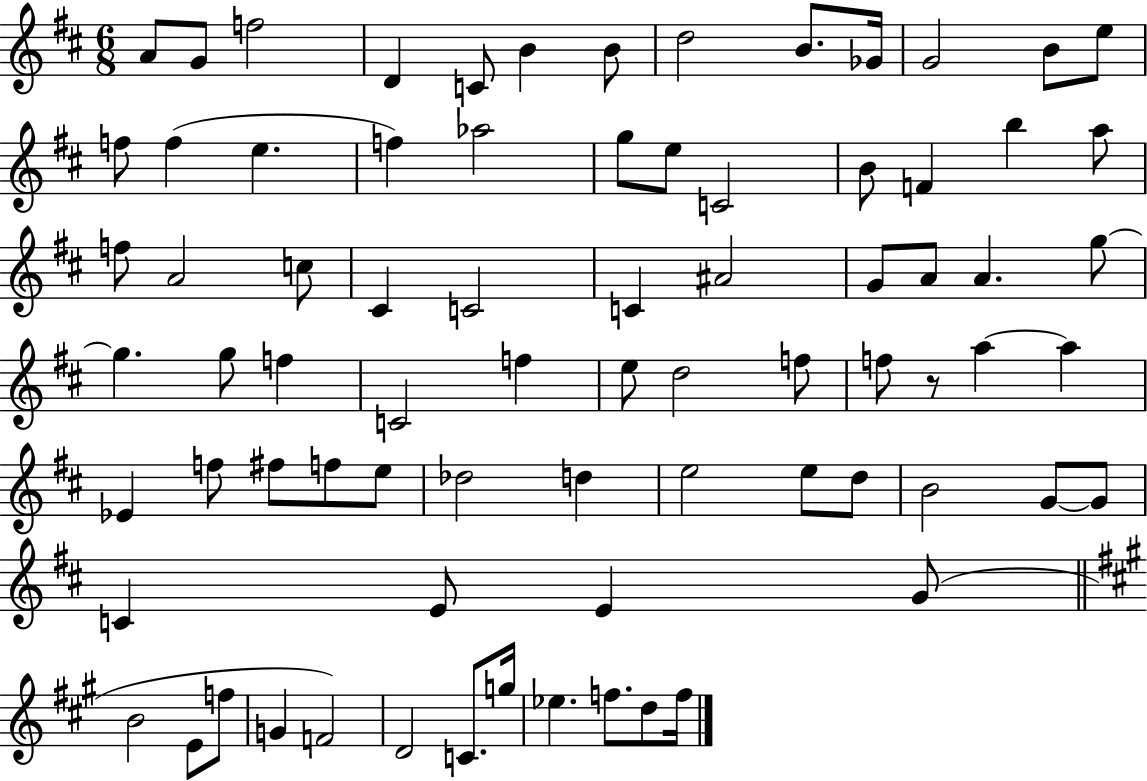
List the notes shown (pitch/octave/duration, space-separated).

A4/e G4/e F5/h D4/q C4/e B4/q B4/e D5/h B4/e. Gb4/s G4/h B4/e E5/e F5/e F5/q E5/q. F5/q Ab5/h G5/e E5/e C4/h B4/e F4/q B5/q A5/e F5/e A4/h C5/e C#4/q C4/h C4/q A#4/h G4/e A4/e A4/q. G5/e G5/q. G5/e F5/q C4/h F5/q E5/e D5/h F5/e F5/e R/e A5/q A5/q Eb4/q F5/e F#5/e F5/e E5/e Db5/h D5/q E5/h E5/e D5/e B4/h G4/e G4/e C4/q E4/e E4/q G4/e B4/h E4/e F5/e G4/q F4/h D4/h C4/e. G5/s Eb5/q. F5/e. D5/e F5/s